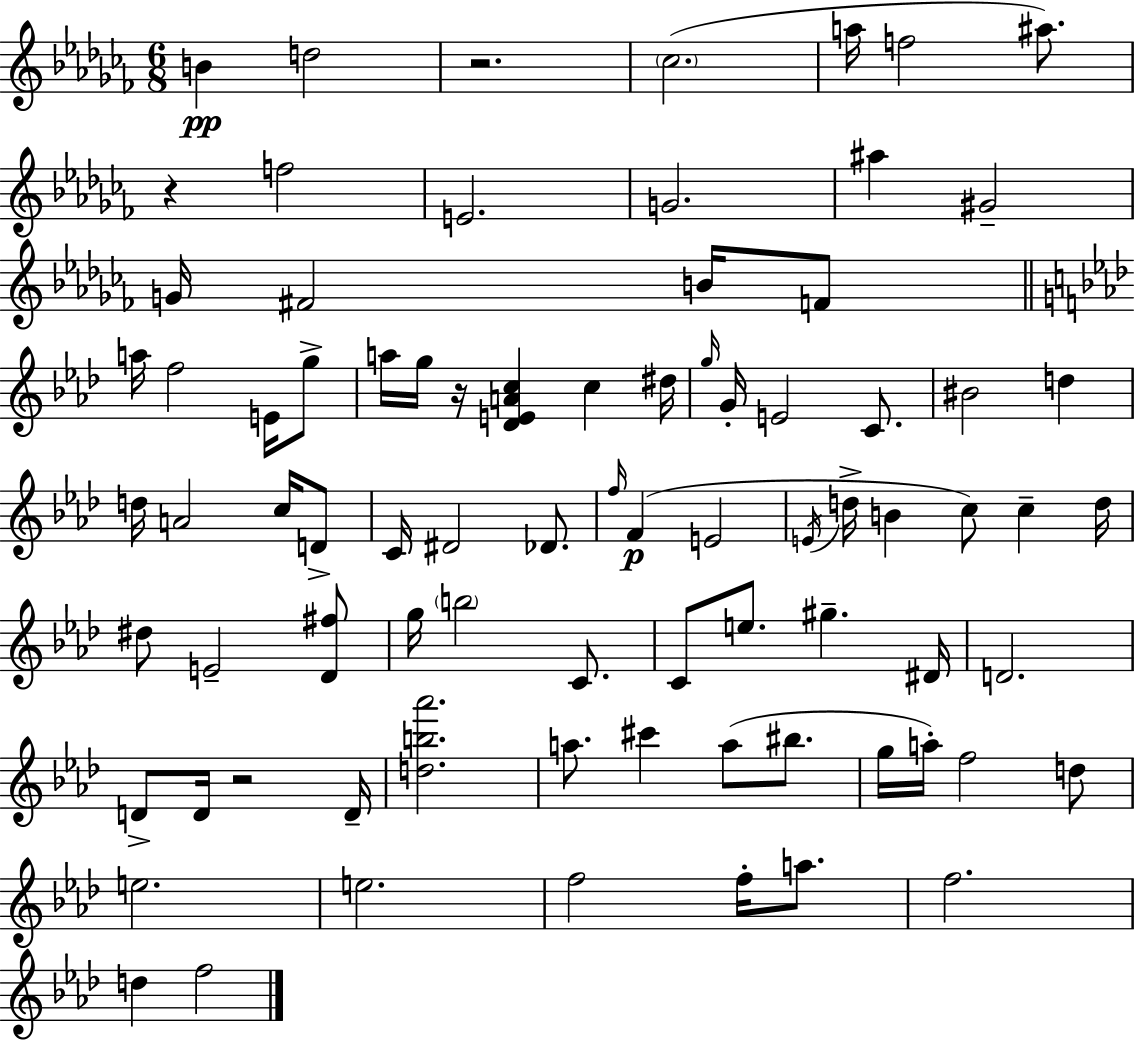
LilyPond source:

{
  \clef treble
  \numericTimeSignature
  \time 6/8
  \key aes \minor
  b'4\pp d''2 | r2. | \parenthesize ces''2.( | a''16 f''2 ais''8.) | \break r4 f''2 | e'2. | g'2. | ais''4 gis'2-- | \break g'16 fis'2 b'16 f'8 | \bar "||" \break \key aes \major a''16 f''2 e'16 g''8-> | a''16 g''16 r16 <des' e' a' c''>4 c''4 dis''16 | \grace { g''16 } g'16-. e'2 c'8. | bis'2 d''4 | \break d''16 a'2 c''16 d'8-> | c'16 dis'2 des'8. | \grace { f''16 }\p f'4( e'2 | \acciaccatura { e'16 } d''16-> b'4 c''8) c''4-- d''16 | \break dis''8 e'2-- <des' fis''>8 | g''16 \parenthesize b''2 c'8. | c'8 e''8. gis''4.-- dis'16 | d'2. | \break d'8-> d'16 r2 d'16-- | <d'' b'' aes'''>2. | a''8. cis'''4 a''8( bis''8. | g''16 a''16-.) f''2 d''8 | \break e''2. | e''2. | f''2 f''16-. a''8. | f''2. | \break d''4 f''2 | \bar "|."
}